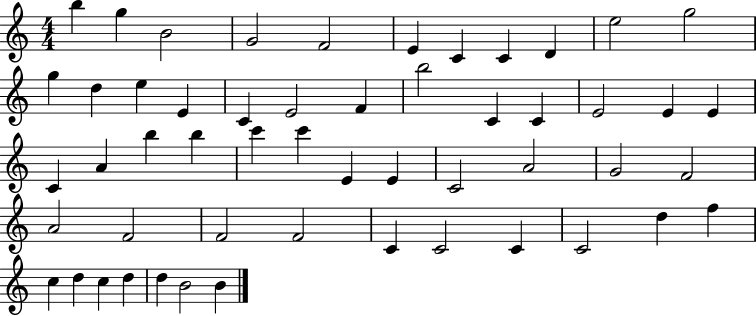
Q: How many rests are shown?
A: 0